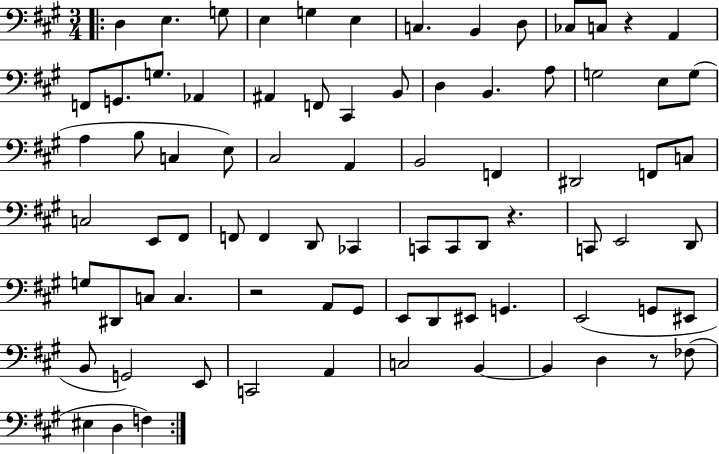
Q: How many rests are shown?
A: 4